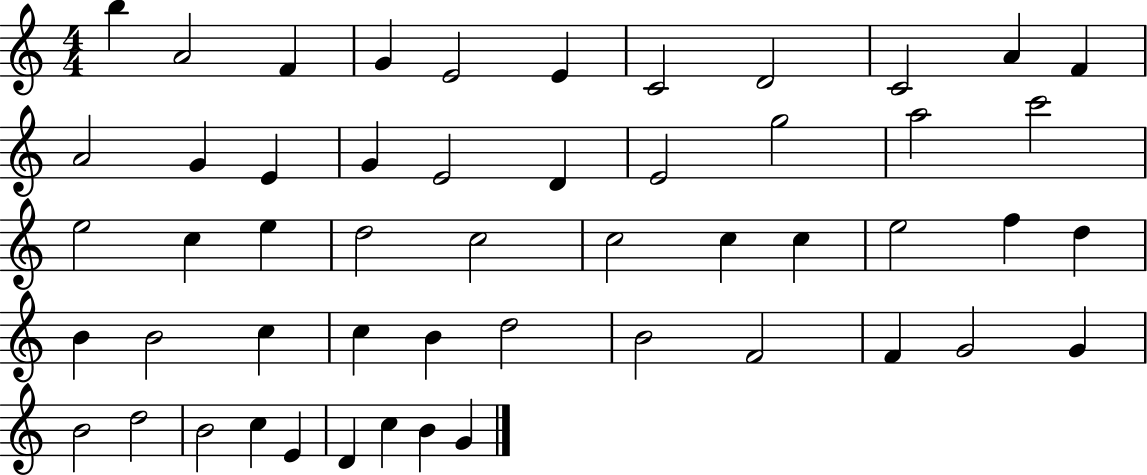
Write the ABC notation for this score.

X:1
T:
M:4/4
L:1/8
K:C
b2 A4 F2 | G2 E4 E2 | C4 D4 | C4 A2 F2 |
A4 G2 E2 | G2 E4 D2 | E4 g4 | a4 c'4 |
e4 c2 e2 | d4 c4 | c4 c2 c2 | e4 f2 d2 |
B2 B4 c2 | c2 B2 d4 | B4 F4 | F2 G4 G2 |
B4 d4 | B4 c2 E2 | D2 c2 B2 G2 |]